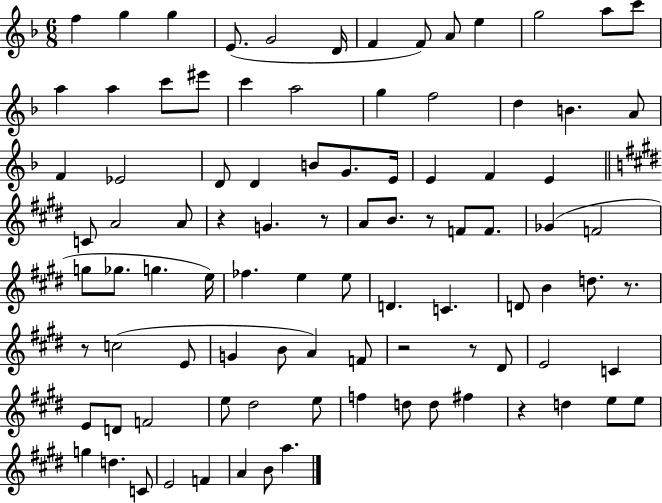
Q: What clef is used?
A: treble